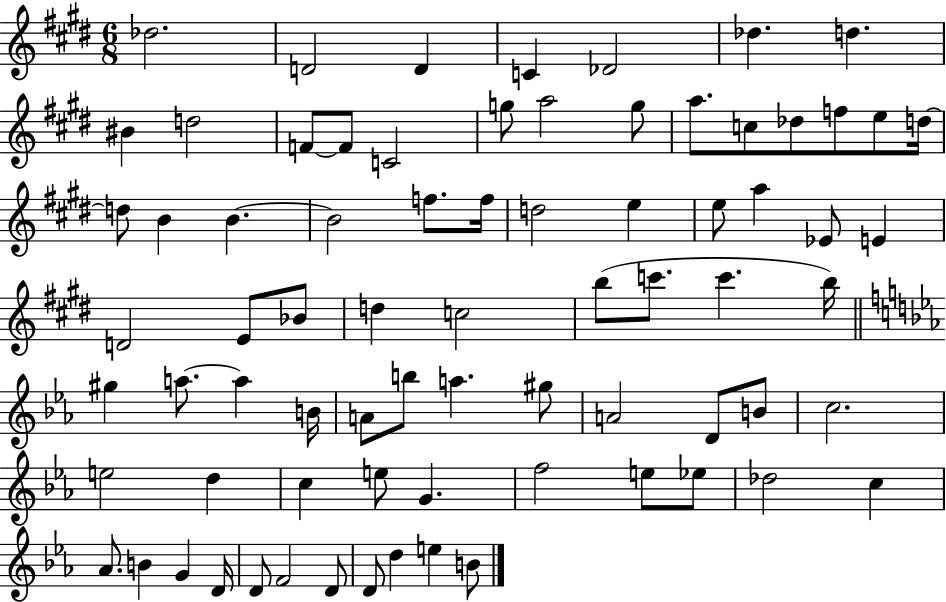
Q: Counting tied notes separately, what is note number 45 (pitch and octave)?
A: A5